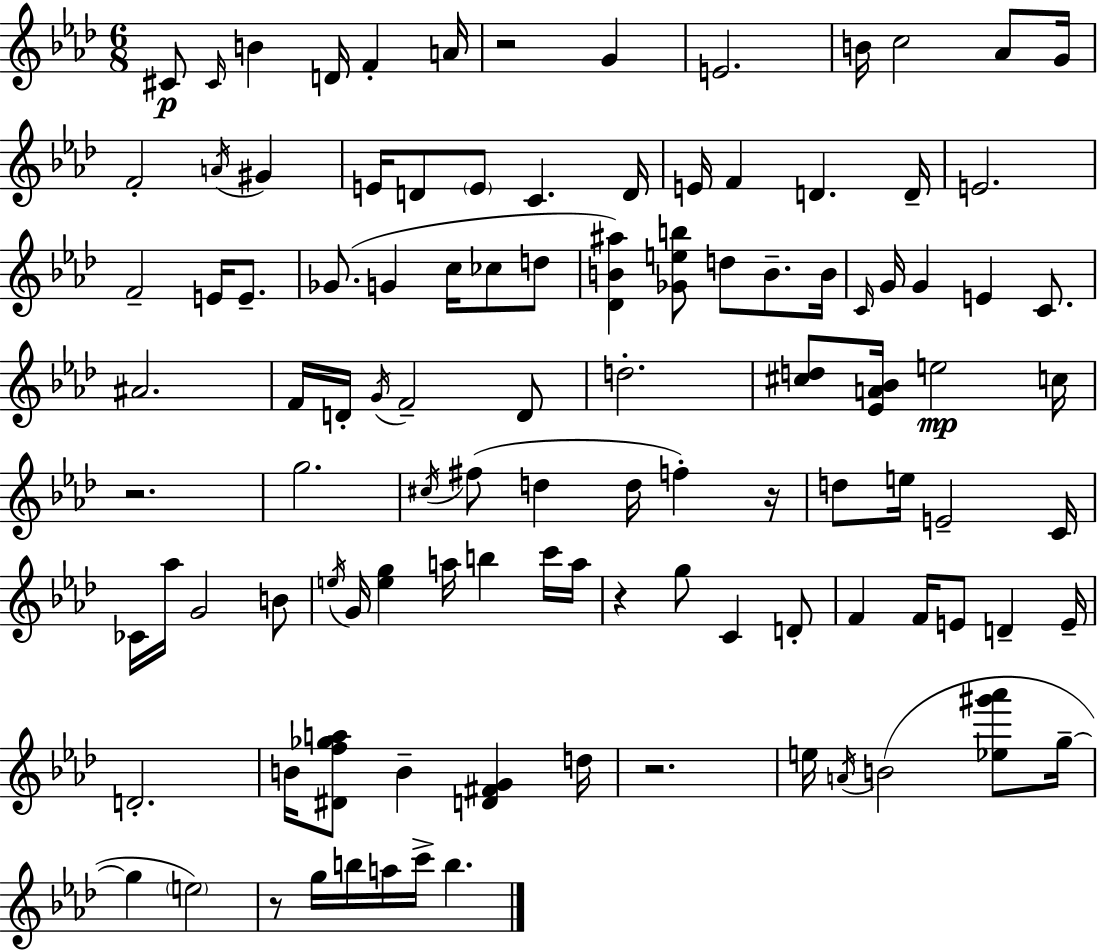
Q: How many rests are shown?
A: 6